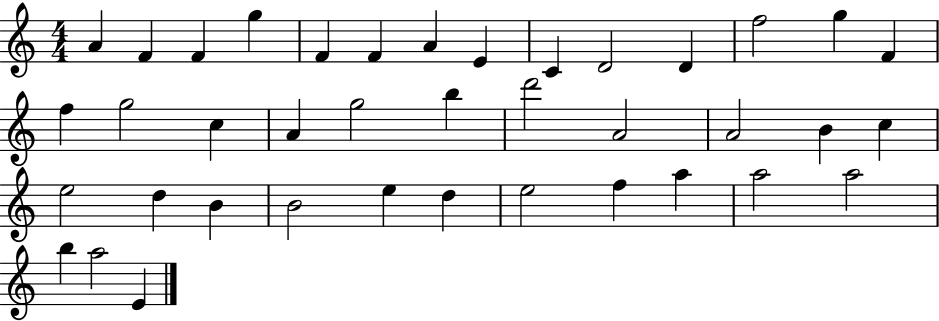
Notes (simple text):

A4/q F4/q F4/q G5/q F4/q F4/q A4/q E4/q C4/q D4/h D4/q F5/h G5/q F4/q F5/q G5/h C5/q A4/q G5/h B5/q D6/h A4/h A4/h B4/q C5/q E5/h D5/q B4/q B4/h E5/q D5/q E5/h F5/q A5/q A5/h A5/h B5/q A5/h E4/q